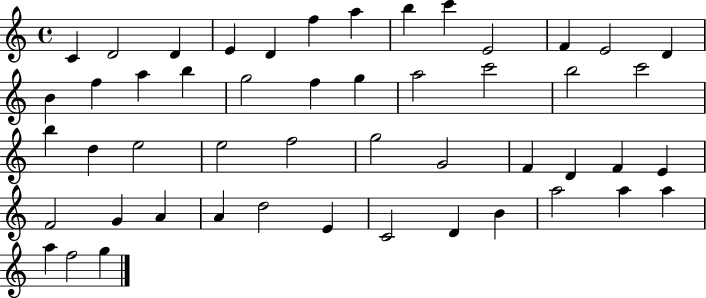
{
  \clef treble
  \time 4/4
  \defaultTimeSignature
  \key c \major
  c'4 d'2 d'4 | e'4 d'4 f''4 a''4 | b''4 c'''4 e'2 | f'4 e'2 d'4 | \break b'4 f''4 a''4 b''4 | g''2 f''4 g''4 | a''2 c'''2 | b''2 c'''2 | \break b''4 d''4 e''2 | e''2 f''2 | g''2 g'2 | f'4 d'4 f'4 e'4 | \break f'2 g'4 a'4 | a'4 d''2 e'4 | c'2 d'4 b'4 | a''2 a''4 a''4 | \break a''4 f''2 g''4 | \bar "|."
}